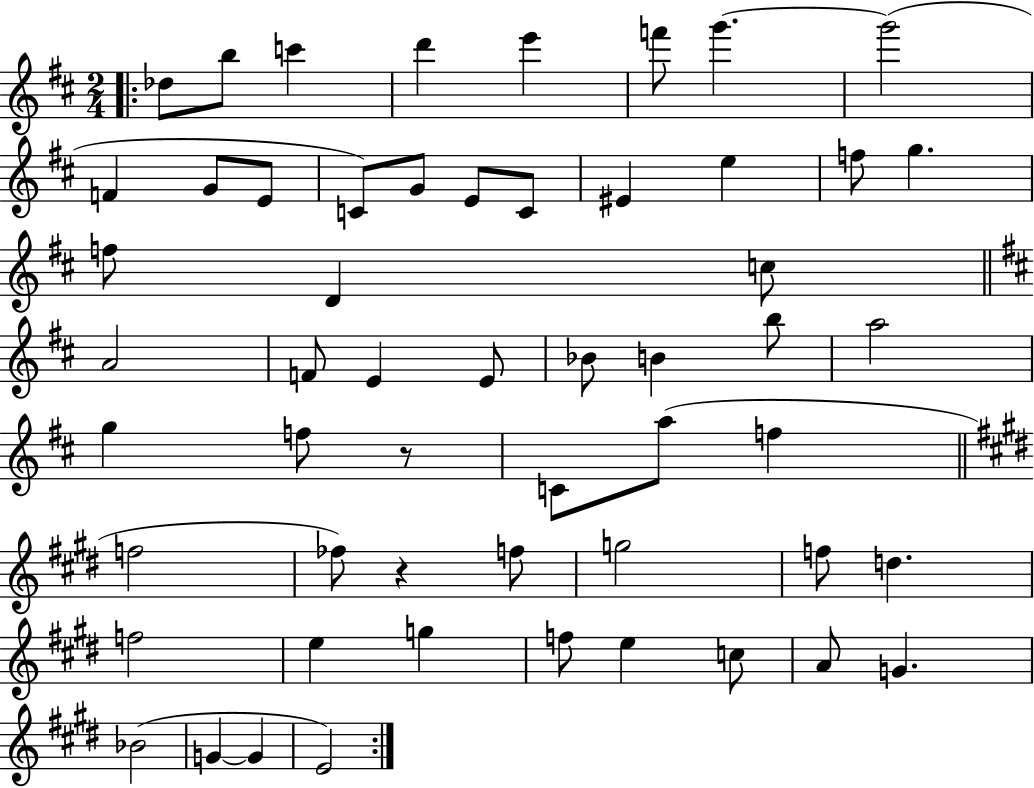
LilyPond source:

{
  \clef treble
  \numericTimeSignature
  \time 2/4
  \key d \major
  \repeat volta 2 { \bar ".|:" des''8 b''8 c'''4 | d'''4 e'''4 | f'''8 g'''4.~ | g'''2( | \break f'4 g'8 e'8 | c'8) g'8 e'8 c'8 | eis'4 e''4 | f''8 g''4. | \break f''8 d'4 c''8 | \bar "||" \break \key d \major a'2 | f'8 e'4 e'8 | bes'8 b'4 b''8 | a''2 | \break g''4 f''8 r8 | c'8 a''8( f''4 | \bar "||" \break \key e \major f''2 | fes''8) r4 f''8 | g''2 | f''8 d''4. | \break f''2 | e''4 g''4 | f''8 e''4 c''8 | a'8 g'4. | \break bes'2( | g'4~ g'4 | e'2) | }
}